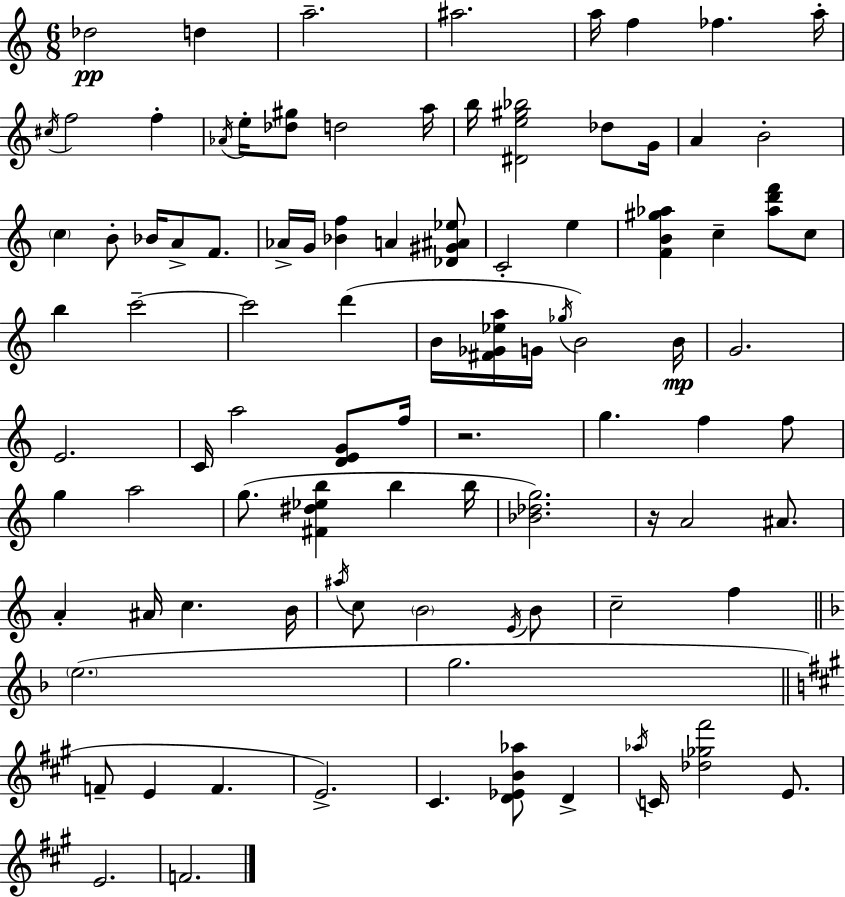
{
  \clef treble
  \numericTimeSignature
  \time 6/8
  \key c \major
  des''2\pp d''4 | a''2.-- | ais''2. | a''16 f''4 fes''4. a''16-. | \break \acciaccatura { cis''16 } f''2 f''4-. | \acciaccatura { aes'16 } e''16-. <des'' gis''>8 d''2 a''16 | b''16 <dis' e'' gis'' bes''>2 des''8 g'16 | a'4 b'2-. | \break \parenthesize c''4 b'8-. bes'16 a'8-> f'8. | aes'16-> g'16 <bes' f''>4 a'4 <des' gis' ais' ees''>8 | c'2-. e''4 | <f' b' gis'' aes''>4 c''4-- <aes'' d''' f'''>8 c''8 | \break b''4 c'''2--~ | c'''2 d'''4( | b'16 <fis' ges' ees'' a''>16 g'16 \acciaccatura { ges''16 }) b'2 b'16\mp | g'2. | \break e'2. | c'16 a''2 <d' e' g'>8 f''16 | r2. | g''4. f''4 f''8 | \break g''4 a''2 | g''8.( <fis' dis'' ees'' b''>4 b''4 b''16 | <bes' des'' g''>2.) | r16 a'2 ais'8. | \break a'4-. ais'16 c''4. b'16 | \acciaccatura { ais''16 } c''8 \parenthesize b'2 \acciaccatura { e'16 } b'8 | c''2-- f''4 | \bar "||" \break \key d \minor \parenthesize e''2.( | g''2. | \bar "||" \break \key a \major f'8-- e'4 f'4. | e'2.->) | cis'4. <d' ees' b' aes''>8 d'4-> | \acciaccatura { aes''16 } c'16 <des'' ges'' fis'''>2 e'8. | \break e'2. | f'2. | \bar "|."
}